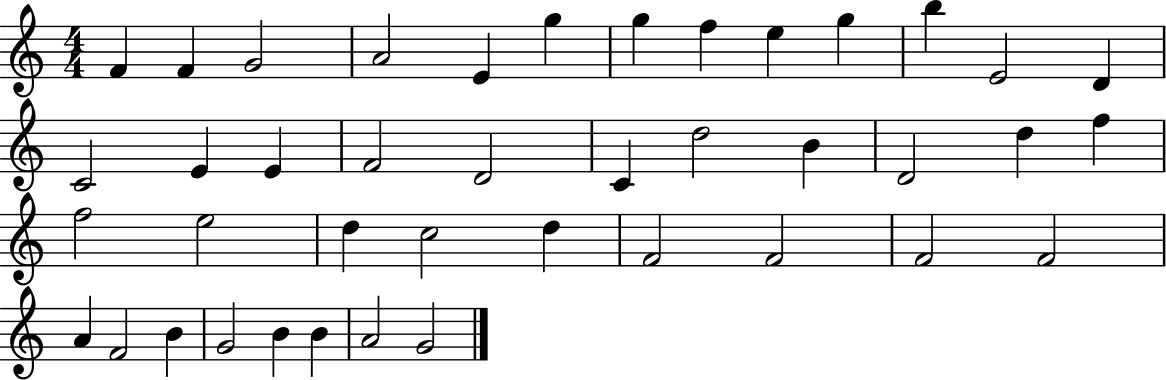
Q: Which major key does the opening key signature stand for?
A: C major